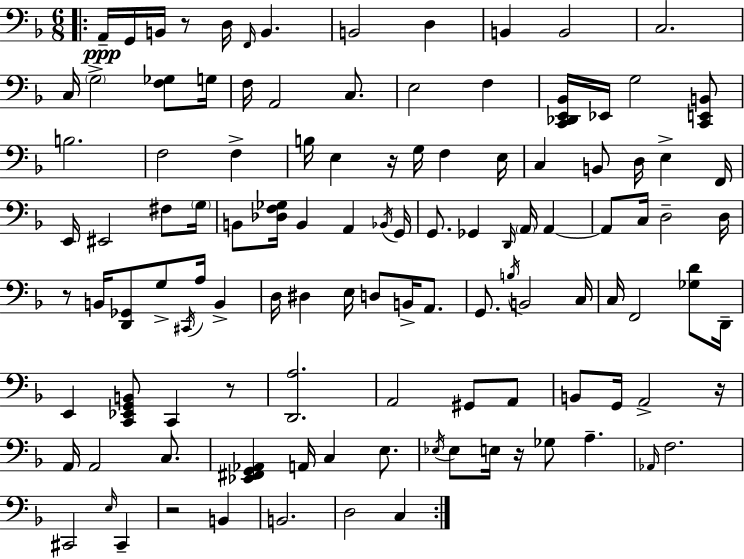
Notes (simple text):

A2/s G2/s B2/s R/e D3/s {F2/s} B2/q. B2/h D3/q B2/q B2/h C3/h. C3/s G3/h [F3,Gb3]/e G3/s F3/s A2/h C3/e. E3/h F3/q [C2,Db2,E2,Bb2]/s Eb2/s G3/h [C2,E2,B2]/e B3/h. F3/h F3/q B3/s E3/q R/s G3/s F3/q E3/s C3/q B2/e D3/s E3/q F2/s E2/s E#2/h F#3/e G3/s B2/e [Db3,F3,Gb3]/s B2/q A2/q {Bb2/s} G2/s G2/e. Gb2/q {D2/s} A2/s A2/q A2/e C3/s D3/h D3/s R/e B2/s [D2,Gb2]/e G3/e {C#2/s} A3/s B2/q D3/s D#3/q E3/s D3/e B2/s A2/e. G2/e. {B3/s} B2/h C3/s C3/s F2/h [Gb3,D4]/e D2/s E2/q [C2,Eb2,G2,B2]/e C2/q R/e [D2,A3]/h. A2/h G#2/e A2/e B2/e G2/s A2/h R/s A2/s A2/h C3/e. [Eb2,F#2,G2,Ab2]/q A2/s C3/q E3/e. {Eb3/s} Eb3/e E3/s R/s Gb3/e A3/q. {Ab2/s} F3/h. C#2/h {E3/s} C#2/q R/h B2/q B2/h. D3/h C3/q